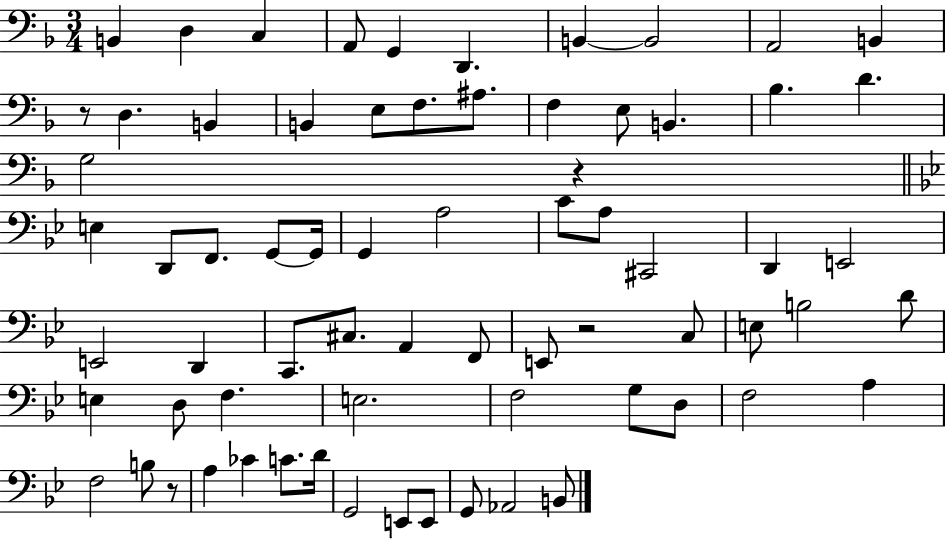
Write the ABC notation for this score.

X:1
T:
M:3/4
L:1/8
K:F clef=bass
=B,,2 D,2 C,2 | A,, G,,2 D,,3 | =B,,2- =B,,4 | A,,4 =B,,2 |
z D,3 =B,,2 | =B,,2 E, F,3/2 ^A,3/2 | F,2 E, =B,,3 | B,3 D3 |
G,4 z2 ||
K:Gm clef=bass
=E,2 D,, F,,3/2 G,,- G,,/2 | G,,2 A,4 | C A, ^C,,4 | D,,2 =E,,4 |
=E,,4 D,,2 | C,,3/2 ^C,3/2 A,,2 F,, | =E,, z4 C, | =E, =B,4 D |
=E,2 D, F,3 | =E,6 | F,4 G, D, | F,4 A,2 |
F,4 =B, z | A,2 _C2 =C3/2 D/2 | G,,4 =E,, =E,, | G,, _A,,4 =B,, |]